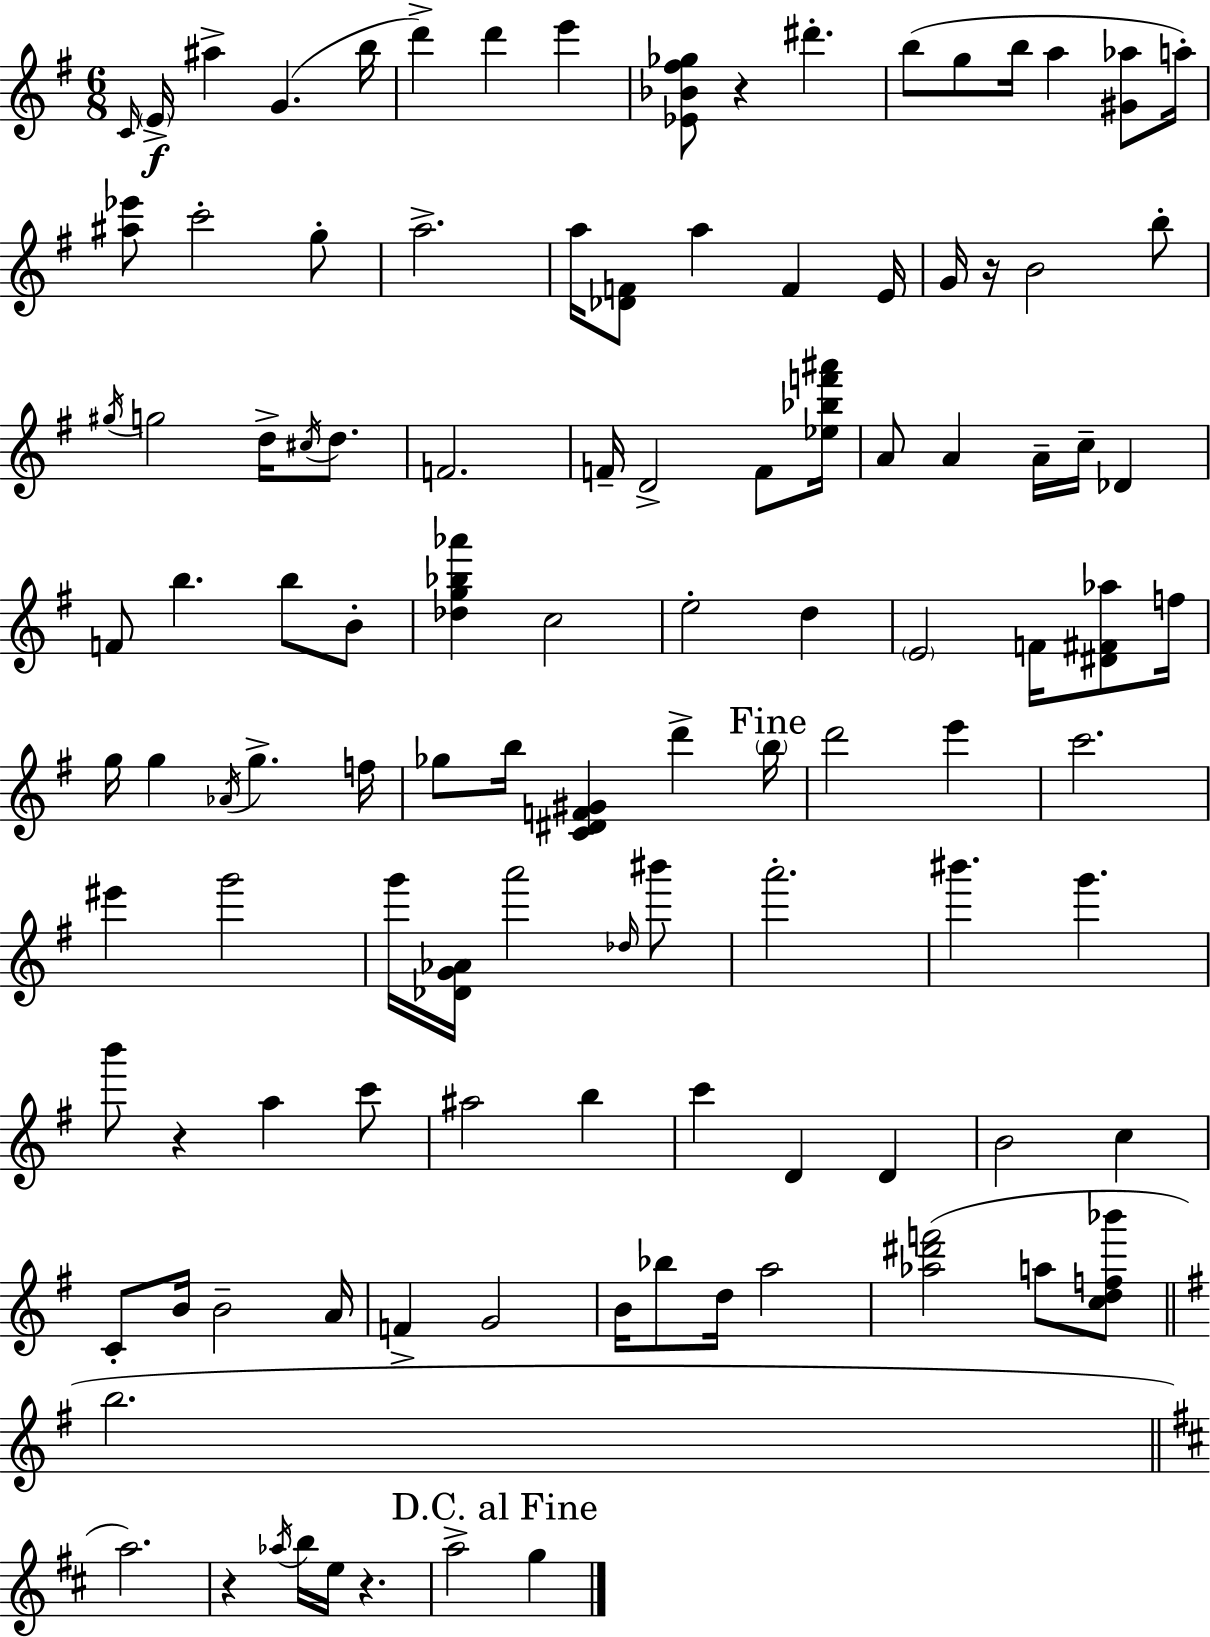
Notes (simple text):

{C4/s} E4/s A#5/q G4/q. B5/s D6/q D6/q E6/q [Eb4,Bb4,F#5,Gb5]/e R/q D#6/q. B5/e G5/e B5/s A5/q [G#4,Ab5]/e A5/s [A#5,Eb6]/e C6/h G5/e A5/h. A5/s [Db4,F4]/e A5/q F4/q E4/s G4/s R/s B4/h B5/e {G#5/s} G5/h D5/s {C#5/s} D5/e. F4/h. F4/s D4/h F4/e [Eb5,Bb5,F6,A#6]/s A4/e A4/q A4/s C5/s Db4/q F4/e B5/q. B5/e B4/e [Db5,G5,Bb5,Ab6]/q C5/h E5/h D5/q E4/h F4/s [D#4,F#4,Ab5]/e F5/s G5/s G5/q {Ab4/s} G5/q. F5/s Gb5/e B5/s [C4,D#4,F4,G#4]/q D6/q B5/s D6/h E6/q C6/h. E#6/q G6/h G6/s [Db4,G4,Ab4]/s A6/h {Db5/s} B#6/e A6/h. B#6/q. G6/q. B6/e R/q A5/q C6/e A#5/h B5/q C6/q D4/q D4/q B4/h C5/q C4/e B4/s B4/h A4/s F4/q G4/h B4/s Bb5/e D5/s A5/h [Ab5,D#6,F6]/h A5/e [C5,D5,F5,Bb6]/e B5/h. A5/h. R/q {Ab5/s} B5/s E5/s R/q. A5/h G5/q